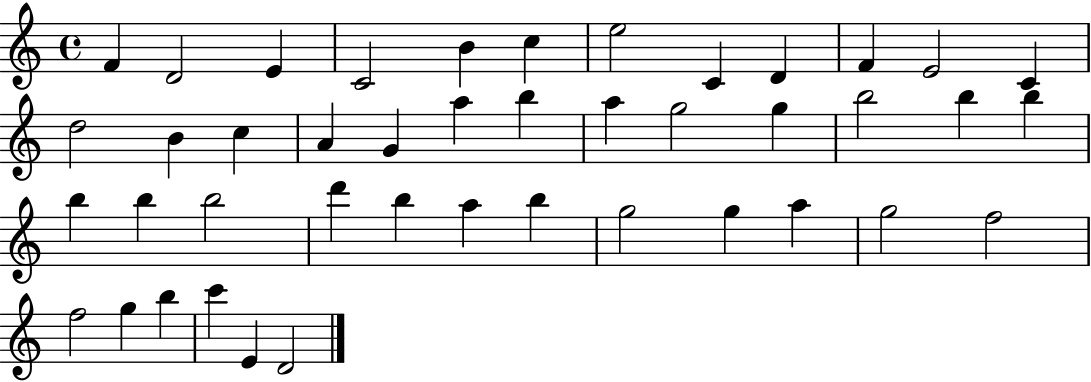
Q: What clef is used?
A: treble